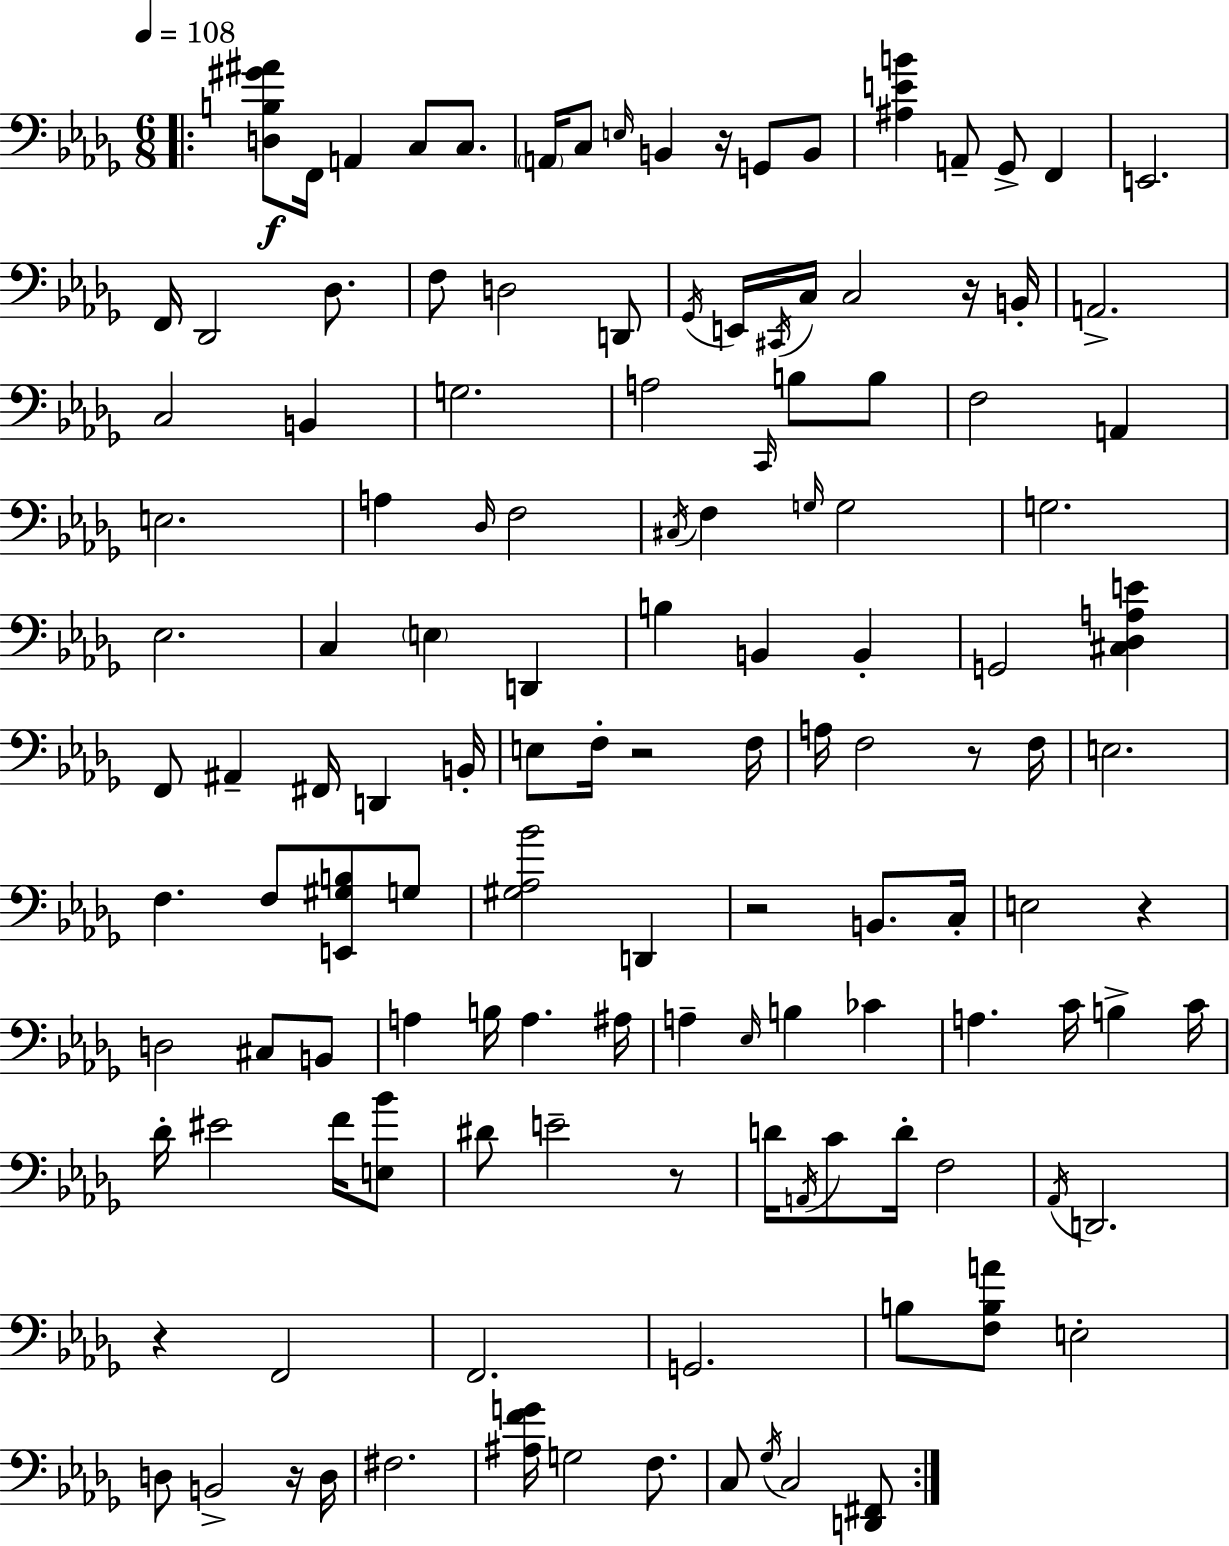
X:1
T:
M:6/8
L:1/8
Q:1/4=108
K:Bbm clef=bass
|: !f![=D,=B,^G^A] F,,/2 =A,,2 C, C,3/2 | =A,,/2 C, {=E,/2} =B,,2 z/2 =G,, =B,, | [^A,=E=B]2 !tenuto!=A,, !accent!G,, F,,2 | =E,,6 |
F,,/2 D,,4 D,3/2 | F, =D,4 =D,, | {/G,,/2} =E,,/2 {/^C,,/2} =C,/2 =C,4 z/2 .=B,,/2 | !accent!=A,,6 |
C,4 =B,,2 | =G,6 | =A,4 {C,,/2} =B, =B, | F,4 =A,,2 |
=E,6 | =A,2 {D,/2} F,4 | {/^C,/2} F,2 {=G,/2} =G,4 | =G,6 |
E,6 | C,2 =E,2 =D,,2 | =B,2 =B,,2 .=B,,2 | =G,,4 [^C,D,=A,=E]2 |
F,, !tenuto!^A,,2 ^F,,/2 =D,,2 .=B,,/2 | =E, .F,/2 z4 F,/2 | =A,/2 F,4 z F,/2 | =E,6 |
F,3 F, [=E,,^G,=B,] =G, | [^G,A,B]4 =D,,2 | z4 =B,,3/2 .C,/2 | =E,4 z2 |
=D,4 ^C, =B,, | =A,2 =B,/2 =A,3 ^A,/2 | !tenuto!=A,2 {E,/2} =B,2 _C2 | =A,3 C/2 !accent!=B,2 C/2 |
.D/2 ^E4 F/2 [=E,B] | ^D !tenuto!=E4 z | =D/2 {/=A,,/2} C .=D/2 F,4 | {/A,,/2} =D,,6 |
z2 F,,4 | F,,6 | =G,,6 | =B, [F,=B,=A] .=E,4 |
=D, !accent!=B,,4 z/2 =D,/2 | ^F,6 | [^A,F=G]/2 =G,4 F,3/2 | C, {/G,/2} C,4 [=D,,^F,,] :|